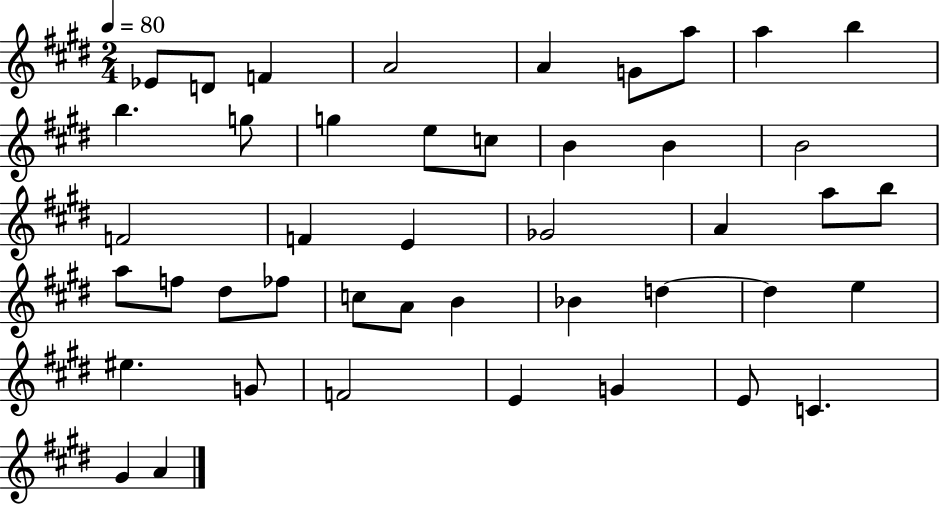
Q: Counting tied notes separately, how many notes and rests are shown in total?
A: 44